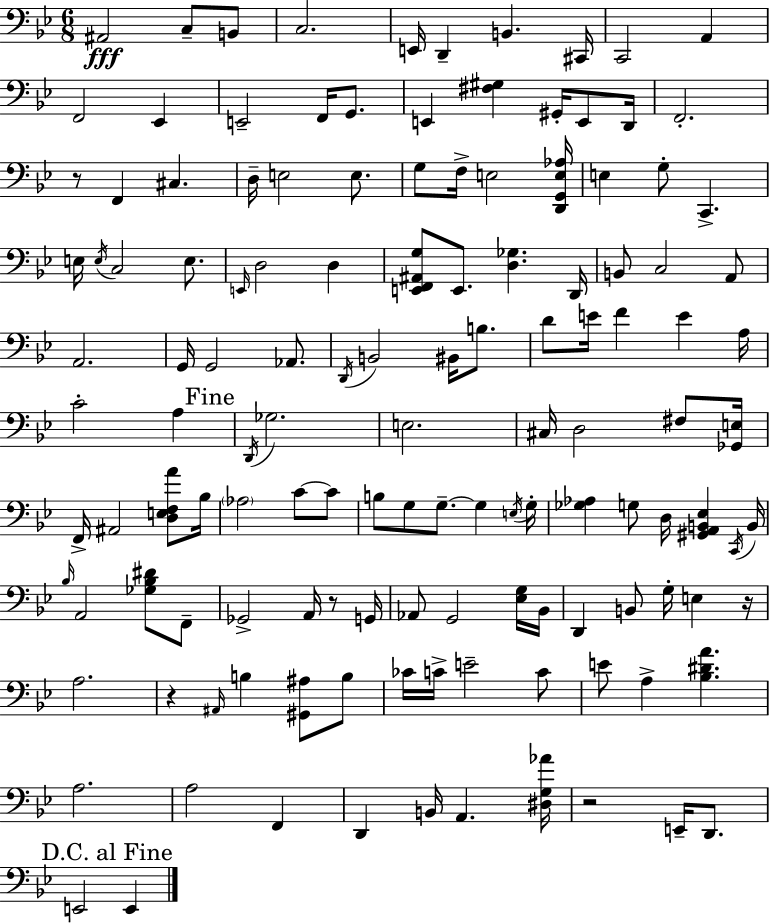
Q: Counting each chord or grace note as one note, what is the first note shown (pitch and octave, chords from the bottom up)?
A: A#2